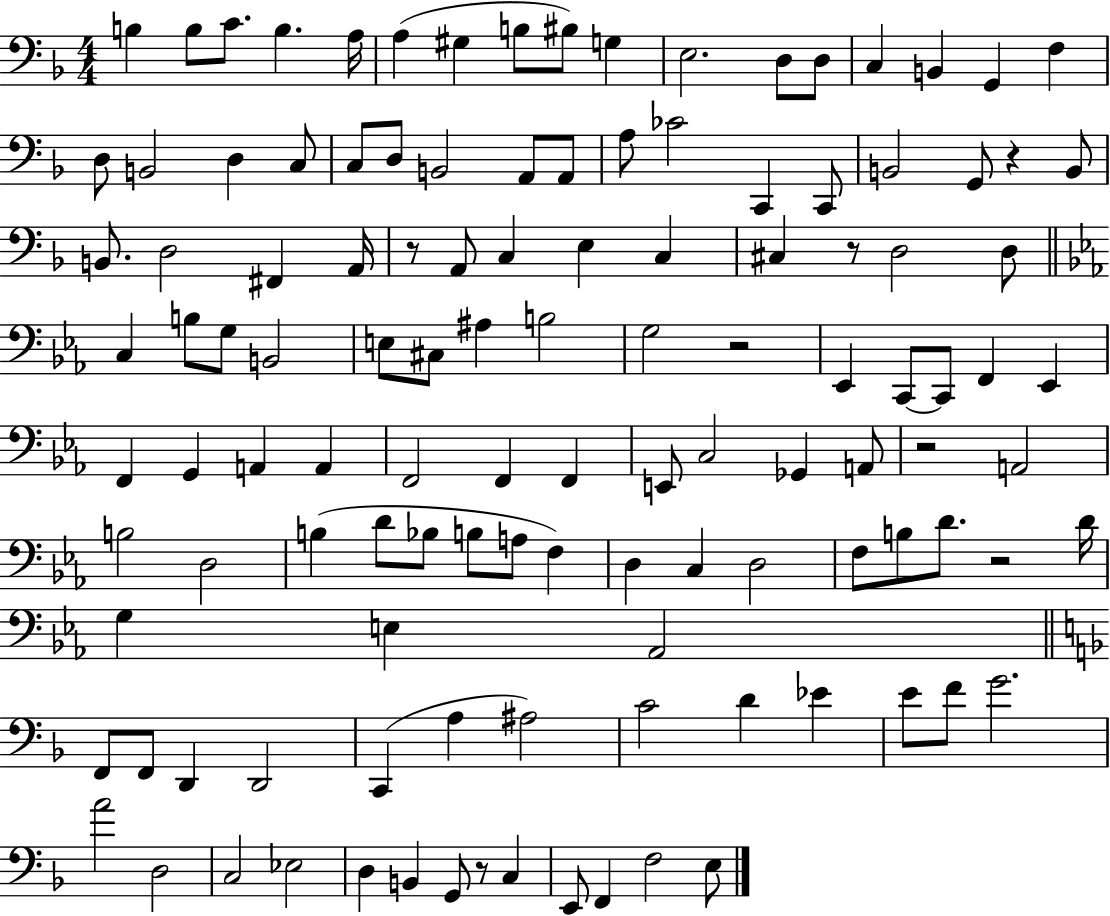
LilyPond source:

{
  \clef bass
  \numericTimeSignature
  \time 4/4
  \key f \major
  b4 b8 c'8. b4. a16 | a4( gis4 b8 bis8) g4 | e2. d8 d8 | c4 b,4 g,4 f4 | \break d8 b,2 d4 c8 | c8 d8 b,2 a,8 a,8 | a8 ces'2 c,4 c,8 | b,2 g,8 r4 b,8 | \break b,8. d2 fis,4 a,16 | r8 a,8 c4 e4 c4 | cis4 r8 d2 d8 | \bar "||" \break \key c \minor c4 b8 g8 b,2 | e8 cis8 ais4 b2 | g2 r2 | ees,4 c,8~ c,8 f,4 ees,4 | \break f,4 g,4 a,4 a,4 | f,2 f,4 f,4 | e,8 c2 ges,4 a,8 | r2 a,2 | \break b2 d2 | b4( d'8 bes8 b8 a8 f4) | d4 c4 d2 | f8 b8 d'8. r2 d'16 | \break g4 e4 aes,2 | \bar "||" \break \key d \minor f,8 f,8 d,4 d,2 | c,4( a4 ais2) | c'2 d'4 ees'4 | e'8 f'8 g'2. | \break a'2 d2 | c2 ees2 | d4 b,4 g,8 r8 c4 | e,8 f,4 f2 e8 | \break \bar "|."
}